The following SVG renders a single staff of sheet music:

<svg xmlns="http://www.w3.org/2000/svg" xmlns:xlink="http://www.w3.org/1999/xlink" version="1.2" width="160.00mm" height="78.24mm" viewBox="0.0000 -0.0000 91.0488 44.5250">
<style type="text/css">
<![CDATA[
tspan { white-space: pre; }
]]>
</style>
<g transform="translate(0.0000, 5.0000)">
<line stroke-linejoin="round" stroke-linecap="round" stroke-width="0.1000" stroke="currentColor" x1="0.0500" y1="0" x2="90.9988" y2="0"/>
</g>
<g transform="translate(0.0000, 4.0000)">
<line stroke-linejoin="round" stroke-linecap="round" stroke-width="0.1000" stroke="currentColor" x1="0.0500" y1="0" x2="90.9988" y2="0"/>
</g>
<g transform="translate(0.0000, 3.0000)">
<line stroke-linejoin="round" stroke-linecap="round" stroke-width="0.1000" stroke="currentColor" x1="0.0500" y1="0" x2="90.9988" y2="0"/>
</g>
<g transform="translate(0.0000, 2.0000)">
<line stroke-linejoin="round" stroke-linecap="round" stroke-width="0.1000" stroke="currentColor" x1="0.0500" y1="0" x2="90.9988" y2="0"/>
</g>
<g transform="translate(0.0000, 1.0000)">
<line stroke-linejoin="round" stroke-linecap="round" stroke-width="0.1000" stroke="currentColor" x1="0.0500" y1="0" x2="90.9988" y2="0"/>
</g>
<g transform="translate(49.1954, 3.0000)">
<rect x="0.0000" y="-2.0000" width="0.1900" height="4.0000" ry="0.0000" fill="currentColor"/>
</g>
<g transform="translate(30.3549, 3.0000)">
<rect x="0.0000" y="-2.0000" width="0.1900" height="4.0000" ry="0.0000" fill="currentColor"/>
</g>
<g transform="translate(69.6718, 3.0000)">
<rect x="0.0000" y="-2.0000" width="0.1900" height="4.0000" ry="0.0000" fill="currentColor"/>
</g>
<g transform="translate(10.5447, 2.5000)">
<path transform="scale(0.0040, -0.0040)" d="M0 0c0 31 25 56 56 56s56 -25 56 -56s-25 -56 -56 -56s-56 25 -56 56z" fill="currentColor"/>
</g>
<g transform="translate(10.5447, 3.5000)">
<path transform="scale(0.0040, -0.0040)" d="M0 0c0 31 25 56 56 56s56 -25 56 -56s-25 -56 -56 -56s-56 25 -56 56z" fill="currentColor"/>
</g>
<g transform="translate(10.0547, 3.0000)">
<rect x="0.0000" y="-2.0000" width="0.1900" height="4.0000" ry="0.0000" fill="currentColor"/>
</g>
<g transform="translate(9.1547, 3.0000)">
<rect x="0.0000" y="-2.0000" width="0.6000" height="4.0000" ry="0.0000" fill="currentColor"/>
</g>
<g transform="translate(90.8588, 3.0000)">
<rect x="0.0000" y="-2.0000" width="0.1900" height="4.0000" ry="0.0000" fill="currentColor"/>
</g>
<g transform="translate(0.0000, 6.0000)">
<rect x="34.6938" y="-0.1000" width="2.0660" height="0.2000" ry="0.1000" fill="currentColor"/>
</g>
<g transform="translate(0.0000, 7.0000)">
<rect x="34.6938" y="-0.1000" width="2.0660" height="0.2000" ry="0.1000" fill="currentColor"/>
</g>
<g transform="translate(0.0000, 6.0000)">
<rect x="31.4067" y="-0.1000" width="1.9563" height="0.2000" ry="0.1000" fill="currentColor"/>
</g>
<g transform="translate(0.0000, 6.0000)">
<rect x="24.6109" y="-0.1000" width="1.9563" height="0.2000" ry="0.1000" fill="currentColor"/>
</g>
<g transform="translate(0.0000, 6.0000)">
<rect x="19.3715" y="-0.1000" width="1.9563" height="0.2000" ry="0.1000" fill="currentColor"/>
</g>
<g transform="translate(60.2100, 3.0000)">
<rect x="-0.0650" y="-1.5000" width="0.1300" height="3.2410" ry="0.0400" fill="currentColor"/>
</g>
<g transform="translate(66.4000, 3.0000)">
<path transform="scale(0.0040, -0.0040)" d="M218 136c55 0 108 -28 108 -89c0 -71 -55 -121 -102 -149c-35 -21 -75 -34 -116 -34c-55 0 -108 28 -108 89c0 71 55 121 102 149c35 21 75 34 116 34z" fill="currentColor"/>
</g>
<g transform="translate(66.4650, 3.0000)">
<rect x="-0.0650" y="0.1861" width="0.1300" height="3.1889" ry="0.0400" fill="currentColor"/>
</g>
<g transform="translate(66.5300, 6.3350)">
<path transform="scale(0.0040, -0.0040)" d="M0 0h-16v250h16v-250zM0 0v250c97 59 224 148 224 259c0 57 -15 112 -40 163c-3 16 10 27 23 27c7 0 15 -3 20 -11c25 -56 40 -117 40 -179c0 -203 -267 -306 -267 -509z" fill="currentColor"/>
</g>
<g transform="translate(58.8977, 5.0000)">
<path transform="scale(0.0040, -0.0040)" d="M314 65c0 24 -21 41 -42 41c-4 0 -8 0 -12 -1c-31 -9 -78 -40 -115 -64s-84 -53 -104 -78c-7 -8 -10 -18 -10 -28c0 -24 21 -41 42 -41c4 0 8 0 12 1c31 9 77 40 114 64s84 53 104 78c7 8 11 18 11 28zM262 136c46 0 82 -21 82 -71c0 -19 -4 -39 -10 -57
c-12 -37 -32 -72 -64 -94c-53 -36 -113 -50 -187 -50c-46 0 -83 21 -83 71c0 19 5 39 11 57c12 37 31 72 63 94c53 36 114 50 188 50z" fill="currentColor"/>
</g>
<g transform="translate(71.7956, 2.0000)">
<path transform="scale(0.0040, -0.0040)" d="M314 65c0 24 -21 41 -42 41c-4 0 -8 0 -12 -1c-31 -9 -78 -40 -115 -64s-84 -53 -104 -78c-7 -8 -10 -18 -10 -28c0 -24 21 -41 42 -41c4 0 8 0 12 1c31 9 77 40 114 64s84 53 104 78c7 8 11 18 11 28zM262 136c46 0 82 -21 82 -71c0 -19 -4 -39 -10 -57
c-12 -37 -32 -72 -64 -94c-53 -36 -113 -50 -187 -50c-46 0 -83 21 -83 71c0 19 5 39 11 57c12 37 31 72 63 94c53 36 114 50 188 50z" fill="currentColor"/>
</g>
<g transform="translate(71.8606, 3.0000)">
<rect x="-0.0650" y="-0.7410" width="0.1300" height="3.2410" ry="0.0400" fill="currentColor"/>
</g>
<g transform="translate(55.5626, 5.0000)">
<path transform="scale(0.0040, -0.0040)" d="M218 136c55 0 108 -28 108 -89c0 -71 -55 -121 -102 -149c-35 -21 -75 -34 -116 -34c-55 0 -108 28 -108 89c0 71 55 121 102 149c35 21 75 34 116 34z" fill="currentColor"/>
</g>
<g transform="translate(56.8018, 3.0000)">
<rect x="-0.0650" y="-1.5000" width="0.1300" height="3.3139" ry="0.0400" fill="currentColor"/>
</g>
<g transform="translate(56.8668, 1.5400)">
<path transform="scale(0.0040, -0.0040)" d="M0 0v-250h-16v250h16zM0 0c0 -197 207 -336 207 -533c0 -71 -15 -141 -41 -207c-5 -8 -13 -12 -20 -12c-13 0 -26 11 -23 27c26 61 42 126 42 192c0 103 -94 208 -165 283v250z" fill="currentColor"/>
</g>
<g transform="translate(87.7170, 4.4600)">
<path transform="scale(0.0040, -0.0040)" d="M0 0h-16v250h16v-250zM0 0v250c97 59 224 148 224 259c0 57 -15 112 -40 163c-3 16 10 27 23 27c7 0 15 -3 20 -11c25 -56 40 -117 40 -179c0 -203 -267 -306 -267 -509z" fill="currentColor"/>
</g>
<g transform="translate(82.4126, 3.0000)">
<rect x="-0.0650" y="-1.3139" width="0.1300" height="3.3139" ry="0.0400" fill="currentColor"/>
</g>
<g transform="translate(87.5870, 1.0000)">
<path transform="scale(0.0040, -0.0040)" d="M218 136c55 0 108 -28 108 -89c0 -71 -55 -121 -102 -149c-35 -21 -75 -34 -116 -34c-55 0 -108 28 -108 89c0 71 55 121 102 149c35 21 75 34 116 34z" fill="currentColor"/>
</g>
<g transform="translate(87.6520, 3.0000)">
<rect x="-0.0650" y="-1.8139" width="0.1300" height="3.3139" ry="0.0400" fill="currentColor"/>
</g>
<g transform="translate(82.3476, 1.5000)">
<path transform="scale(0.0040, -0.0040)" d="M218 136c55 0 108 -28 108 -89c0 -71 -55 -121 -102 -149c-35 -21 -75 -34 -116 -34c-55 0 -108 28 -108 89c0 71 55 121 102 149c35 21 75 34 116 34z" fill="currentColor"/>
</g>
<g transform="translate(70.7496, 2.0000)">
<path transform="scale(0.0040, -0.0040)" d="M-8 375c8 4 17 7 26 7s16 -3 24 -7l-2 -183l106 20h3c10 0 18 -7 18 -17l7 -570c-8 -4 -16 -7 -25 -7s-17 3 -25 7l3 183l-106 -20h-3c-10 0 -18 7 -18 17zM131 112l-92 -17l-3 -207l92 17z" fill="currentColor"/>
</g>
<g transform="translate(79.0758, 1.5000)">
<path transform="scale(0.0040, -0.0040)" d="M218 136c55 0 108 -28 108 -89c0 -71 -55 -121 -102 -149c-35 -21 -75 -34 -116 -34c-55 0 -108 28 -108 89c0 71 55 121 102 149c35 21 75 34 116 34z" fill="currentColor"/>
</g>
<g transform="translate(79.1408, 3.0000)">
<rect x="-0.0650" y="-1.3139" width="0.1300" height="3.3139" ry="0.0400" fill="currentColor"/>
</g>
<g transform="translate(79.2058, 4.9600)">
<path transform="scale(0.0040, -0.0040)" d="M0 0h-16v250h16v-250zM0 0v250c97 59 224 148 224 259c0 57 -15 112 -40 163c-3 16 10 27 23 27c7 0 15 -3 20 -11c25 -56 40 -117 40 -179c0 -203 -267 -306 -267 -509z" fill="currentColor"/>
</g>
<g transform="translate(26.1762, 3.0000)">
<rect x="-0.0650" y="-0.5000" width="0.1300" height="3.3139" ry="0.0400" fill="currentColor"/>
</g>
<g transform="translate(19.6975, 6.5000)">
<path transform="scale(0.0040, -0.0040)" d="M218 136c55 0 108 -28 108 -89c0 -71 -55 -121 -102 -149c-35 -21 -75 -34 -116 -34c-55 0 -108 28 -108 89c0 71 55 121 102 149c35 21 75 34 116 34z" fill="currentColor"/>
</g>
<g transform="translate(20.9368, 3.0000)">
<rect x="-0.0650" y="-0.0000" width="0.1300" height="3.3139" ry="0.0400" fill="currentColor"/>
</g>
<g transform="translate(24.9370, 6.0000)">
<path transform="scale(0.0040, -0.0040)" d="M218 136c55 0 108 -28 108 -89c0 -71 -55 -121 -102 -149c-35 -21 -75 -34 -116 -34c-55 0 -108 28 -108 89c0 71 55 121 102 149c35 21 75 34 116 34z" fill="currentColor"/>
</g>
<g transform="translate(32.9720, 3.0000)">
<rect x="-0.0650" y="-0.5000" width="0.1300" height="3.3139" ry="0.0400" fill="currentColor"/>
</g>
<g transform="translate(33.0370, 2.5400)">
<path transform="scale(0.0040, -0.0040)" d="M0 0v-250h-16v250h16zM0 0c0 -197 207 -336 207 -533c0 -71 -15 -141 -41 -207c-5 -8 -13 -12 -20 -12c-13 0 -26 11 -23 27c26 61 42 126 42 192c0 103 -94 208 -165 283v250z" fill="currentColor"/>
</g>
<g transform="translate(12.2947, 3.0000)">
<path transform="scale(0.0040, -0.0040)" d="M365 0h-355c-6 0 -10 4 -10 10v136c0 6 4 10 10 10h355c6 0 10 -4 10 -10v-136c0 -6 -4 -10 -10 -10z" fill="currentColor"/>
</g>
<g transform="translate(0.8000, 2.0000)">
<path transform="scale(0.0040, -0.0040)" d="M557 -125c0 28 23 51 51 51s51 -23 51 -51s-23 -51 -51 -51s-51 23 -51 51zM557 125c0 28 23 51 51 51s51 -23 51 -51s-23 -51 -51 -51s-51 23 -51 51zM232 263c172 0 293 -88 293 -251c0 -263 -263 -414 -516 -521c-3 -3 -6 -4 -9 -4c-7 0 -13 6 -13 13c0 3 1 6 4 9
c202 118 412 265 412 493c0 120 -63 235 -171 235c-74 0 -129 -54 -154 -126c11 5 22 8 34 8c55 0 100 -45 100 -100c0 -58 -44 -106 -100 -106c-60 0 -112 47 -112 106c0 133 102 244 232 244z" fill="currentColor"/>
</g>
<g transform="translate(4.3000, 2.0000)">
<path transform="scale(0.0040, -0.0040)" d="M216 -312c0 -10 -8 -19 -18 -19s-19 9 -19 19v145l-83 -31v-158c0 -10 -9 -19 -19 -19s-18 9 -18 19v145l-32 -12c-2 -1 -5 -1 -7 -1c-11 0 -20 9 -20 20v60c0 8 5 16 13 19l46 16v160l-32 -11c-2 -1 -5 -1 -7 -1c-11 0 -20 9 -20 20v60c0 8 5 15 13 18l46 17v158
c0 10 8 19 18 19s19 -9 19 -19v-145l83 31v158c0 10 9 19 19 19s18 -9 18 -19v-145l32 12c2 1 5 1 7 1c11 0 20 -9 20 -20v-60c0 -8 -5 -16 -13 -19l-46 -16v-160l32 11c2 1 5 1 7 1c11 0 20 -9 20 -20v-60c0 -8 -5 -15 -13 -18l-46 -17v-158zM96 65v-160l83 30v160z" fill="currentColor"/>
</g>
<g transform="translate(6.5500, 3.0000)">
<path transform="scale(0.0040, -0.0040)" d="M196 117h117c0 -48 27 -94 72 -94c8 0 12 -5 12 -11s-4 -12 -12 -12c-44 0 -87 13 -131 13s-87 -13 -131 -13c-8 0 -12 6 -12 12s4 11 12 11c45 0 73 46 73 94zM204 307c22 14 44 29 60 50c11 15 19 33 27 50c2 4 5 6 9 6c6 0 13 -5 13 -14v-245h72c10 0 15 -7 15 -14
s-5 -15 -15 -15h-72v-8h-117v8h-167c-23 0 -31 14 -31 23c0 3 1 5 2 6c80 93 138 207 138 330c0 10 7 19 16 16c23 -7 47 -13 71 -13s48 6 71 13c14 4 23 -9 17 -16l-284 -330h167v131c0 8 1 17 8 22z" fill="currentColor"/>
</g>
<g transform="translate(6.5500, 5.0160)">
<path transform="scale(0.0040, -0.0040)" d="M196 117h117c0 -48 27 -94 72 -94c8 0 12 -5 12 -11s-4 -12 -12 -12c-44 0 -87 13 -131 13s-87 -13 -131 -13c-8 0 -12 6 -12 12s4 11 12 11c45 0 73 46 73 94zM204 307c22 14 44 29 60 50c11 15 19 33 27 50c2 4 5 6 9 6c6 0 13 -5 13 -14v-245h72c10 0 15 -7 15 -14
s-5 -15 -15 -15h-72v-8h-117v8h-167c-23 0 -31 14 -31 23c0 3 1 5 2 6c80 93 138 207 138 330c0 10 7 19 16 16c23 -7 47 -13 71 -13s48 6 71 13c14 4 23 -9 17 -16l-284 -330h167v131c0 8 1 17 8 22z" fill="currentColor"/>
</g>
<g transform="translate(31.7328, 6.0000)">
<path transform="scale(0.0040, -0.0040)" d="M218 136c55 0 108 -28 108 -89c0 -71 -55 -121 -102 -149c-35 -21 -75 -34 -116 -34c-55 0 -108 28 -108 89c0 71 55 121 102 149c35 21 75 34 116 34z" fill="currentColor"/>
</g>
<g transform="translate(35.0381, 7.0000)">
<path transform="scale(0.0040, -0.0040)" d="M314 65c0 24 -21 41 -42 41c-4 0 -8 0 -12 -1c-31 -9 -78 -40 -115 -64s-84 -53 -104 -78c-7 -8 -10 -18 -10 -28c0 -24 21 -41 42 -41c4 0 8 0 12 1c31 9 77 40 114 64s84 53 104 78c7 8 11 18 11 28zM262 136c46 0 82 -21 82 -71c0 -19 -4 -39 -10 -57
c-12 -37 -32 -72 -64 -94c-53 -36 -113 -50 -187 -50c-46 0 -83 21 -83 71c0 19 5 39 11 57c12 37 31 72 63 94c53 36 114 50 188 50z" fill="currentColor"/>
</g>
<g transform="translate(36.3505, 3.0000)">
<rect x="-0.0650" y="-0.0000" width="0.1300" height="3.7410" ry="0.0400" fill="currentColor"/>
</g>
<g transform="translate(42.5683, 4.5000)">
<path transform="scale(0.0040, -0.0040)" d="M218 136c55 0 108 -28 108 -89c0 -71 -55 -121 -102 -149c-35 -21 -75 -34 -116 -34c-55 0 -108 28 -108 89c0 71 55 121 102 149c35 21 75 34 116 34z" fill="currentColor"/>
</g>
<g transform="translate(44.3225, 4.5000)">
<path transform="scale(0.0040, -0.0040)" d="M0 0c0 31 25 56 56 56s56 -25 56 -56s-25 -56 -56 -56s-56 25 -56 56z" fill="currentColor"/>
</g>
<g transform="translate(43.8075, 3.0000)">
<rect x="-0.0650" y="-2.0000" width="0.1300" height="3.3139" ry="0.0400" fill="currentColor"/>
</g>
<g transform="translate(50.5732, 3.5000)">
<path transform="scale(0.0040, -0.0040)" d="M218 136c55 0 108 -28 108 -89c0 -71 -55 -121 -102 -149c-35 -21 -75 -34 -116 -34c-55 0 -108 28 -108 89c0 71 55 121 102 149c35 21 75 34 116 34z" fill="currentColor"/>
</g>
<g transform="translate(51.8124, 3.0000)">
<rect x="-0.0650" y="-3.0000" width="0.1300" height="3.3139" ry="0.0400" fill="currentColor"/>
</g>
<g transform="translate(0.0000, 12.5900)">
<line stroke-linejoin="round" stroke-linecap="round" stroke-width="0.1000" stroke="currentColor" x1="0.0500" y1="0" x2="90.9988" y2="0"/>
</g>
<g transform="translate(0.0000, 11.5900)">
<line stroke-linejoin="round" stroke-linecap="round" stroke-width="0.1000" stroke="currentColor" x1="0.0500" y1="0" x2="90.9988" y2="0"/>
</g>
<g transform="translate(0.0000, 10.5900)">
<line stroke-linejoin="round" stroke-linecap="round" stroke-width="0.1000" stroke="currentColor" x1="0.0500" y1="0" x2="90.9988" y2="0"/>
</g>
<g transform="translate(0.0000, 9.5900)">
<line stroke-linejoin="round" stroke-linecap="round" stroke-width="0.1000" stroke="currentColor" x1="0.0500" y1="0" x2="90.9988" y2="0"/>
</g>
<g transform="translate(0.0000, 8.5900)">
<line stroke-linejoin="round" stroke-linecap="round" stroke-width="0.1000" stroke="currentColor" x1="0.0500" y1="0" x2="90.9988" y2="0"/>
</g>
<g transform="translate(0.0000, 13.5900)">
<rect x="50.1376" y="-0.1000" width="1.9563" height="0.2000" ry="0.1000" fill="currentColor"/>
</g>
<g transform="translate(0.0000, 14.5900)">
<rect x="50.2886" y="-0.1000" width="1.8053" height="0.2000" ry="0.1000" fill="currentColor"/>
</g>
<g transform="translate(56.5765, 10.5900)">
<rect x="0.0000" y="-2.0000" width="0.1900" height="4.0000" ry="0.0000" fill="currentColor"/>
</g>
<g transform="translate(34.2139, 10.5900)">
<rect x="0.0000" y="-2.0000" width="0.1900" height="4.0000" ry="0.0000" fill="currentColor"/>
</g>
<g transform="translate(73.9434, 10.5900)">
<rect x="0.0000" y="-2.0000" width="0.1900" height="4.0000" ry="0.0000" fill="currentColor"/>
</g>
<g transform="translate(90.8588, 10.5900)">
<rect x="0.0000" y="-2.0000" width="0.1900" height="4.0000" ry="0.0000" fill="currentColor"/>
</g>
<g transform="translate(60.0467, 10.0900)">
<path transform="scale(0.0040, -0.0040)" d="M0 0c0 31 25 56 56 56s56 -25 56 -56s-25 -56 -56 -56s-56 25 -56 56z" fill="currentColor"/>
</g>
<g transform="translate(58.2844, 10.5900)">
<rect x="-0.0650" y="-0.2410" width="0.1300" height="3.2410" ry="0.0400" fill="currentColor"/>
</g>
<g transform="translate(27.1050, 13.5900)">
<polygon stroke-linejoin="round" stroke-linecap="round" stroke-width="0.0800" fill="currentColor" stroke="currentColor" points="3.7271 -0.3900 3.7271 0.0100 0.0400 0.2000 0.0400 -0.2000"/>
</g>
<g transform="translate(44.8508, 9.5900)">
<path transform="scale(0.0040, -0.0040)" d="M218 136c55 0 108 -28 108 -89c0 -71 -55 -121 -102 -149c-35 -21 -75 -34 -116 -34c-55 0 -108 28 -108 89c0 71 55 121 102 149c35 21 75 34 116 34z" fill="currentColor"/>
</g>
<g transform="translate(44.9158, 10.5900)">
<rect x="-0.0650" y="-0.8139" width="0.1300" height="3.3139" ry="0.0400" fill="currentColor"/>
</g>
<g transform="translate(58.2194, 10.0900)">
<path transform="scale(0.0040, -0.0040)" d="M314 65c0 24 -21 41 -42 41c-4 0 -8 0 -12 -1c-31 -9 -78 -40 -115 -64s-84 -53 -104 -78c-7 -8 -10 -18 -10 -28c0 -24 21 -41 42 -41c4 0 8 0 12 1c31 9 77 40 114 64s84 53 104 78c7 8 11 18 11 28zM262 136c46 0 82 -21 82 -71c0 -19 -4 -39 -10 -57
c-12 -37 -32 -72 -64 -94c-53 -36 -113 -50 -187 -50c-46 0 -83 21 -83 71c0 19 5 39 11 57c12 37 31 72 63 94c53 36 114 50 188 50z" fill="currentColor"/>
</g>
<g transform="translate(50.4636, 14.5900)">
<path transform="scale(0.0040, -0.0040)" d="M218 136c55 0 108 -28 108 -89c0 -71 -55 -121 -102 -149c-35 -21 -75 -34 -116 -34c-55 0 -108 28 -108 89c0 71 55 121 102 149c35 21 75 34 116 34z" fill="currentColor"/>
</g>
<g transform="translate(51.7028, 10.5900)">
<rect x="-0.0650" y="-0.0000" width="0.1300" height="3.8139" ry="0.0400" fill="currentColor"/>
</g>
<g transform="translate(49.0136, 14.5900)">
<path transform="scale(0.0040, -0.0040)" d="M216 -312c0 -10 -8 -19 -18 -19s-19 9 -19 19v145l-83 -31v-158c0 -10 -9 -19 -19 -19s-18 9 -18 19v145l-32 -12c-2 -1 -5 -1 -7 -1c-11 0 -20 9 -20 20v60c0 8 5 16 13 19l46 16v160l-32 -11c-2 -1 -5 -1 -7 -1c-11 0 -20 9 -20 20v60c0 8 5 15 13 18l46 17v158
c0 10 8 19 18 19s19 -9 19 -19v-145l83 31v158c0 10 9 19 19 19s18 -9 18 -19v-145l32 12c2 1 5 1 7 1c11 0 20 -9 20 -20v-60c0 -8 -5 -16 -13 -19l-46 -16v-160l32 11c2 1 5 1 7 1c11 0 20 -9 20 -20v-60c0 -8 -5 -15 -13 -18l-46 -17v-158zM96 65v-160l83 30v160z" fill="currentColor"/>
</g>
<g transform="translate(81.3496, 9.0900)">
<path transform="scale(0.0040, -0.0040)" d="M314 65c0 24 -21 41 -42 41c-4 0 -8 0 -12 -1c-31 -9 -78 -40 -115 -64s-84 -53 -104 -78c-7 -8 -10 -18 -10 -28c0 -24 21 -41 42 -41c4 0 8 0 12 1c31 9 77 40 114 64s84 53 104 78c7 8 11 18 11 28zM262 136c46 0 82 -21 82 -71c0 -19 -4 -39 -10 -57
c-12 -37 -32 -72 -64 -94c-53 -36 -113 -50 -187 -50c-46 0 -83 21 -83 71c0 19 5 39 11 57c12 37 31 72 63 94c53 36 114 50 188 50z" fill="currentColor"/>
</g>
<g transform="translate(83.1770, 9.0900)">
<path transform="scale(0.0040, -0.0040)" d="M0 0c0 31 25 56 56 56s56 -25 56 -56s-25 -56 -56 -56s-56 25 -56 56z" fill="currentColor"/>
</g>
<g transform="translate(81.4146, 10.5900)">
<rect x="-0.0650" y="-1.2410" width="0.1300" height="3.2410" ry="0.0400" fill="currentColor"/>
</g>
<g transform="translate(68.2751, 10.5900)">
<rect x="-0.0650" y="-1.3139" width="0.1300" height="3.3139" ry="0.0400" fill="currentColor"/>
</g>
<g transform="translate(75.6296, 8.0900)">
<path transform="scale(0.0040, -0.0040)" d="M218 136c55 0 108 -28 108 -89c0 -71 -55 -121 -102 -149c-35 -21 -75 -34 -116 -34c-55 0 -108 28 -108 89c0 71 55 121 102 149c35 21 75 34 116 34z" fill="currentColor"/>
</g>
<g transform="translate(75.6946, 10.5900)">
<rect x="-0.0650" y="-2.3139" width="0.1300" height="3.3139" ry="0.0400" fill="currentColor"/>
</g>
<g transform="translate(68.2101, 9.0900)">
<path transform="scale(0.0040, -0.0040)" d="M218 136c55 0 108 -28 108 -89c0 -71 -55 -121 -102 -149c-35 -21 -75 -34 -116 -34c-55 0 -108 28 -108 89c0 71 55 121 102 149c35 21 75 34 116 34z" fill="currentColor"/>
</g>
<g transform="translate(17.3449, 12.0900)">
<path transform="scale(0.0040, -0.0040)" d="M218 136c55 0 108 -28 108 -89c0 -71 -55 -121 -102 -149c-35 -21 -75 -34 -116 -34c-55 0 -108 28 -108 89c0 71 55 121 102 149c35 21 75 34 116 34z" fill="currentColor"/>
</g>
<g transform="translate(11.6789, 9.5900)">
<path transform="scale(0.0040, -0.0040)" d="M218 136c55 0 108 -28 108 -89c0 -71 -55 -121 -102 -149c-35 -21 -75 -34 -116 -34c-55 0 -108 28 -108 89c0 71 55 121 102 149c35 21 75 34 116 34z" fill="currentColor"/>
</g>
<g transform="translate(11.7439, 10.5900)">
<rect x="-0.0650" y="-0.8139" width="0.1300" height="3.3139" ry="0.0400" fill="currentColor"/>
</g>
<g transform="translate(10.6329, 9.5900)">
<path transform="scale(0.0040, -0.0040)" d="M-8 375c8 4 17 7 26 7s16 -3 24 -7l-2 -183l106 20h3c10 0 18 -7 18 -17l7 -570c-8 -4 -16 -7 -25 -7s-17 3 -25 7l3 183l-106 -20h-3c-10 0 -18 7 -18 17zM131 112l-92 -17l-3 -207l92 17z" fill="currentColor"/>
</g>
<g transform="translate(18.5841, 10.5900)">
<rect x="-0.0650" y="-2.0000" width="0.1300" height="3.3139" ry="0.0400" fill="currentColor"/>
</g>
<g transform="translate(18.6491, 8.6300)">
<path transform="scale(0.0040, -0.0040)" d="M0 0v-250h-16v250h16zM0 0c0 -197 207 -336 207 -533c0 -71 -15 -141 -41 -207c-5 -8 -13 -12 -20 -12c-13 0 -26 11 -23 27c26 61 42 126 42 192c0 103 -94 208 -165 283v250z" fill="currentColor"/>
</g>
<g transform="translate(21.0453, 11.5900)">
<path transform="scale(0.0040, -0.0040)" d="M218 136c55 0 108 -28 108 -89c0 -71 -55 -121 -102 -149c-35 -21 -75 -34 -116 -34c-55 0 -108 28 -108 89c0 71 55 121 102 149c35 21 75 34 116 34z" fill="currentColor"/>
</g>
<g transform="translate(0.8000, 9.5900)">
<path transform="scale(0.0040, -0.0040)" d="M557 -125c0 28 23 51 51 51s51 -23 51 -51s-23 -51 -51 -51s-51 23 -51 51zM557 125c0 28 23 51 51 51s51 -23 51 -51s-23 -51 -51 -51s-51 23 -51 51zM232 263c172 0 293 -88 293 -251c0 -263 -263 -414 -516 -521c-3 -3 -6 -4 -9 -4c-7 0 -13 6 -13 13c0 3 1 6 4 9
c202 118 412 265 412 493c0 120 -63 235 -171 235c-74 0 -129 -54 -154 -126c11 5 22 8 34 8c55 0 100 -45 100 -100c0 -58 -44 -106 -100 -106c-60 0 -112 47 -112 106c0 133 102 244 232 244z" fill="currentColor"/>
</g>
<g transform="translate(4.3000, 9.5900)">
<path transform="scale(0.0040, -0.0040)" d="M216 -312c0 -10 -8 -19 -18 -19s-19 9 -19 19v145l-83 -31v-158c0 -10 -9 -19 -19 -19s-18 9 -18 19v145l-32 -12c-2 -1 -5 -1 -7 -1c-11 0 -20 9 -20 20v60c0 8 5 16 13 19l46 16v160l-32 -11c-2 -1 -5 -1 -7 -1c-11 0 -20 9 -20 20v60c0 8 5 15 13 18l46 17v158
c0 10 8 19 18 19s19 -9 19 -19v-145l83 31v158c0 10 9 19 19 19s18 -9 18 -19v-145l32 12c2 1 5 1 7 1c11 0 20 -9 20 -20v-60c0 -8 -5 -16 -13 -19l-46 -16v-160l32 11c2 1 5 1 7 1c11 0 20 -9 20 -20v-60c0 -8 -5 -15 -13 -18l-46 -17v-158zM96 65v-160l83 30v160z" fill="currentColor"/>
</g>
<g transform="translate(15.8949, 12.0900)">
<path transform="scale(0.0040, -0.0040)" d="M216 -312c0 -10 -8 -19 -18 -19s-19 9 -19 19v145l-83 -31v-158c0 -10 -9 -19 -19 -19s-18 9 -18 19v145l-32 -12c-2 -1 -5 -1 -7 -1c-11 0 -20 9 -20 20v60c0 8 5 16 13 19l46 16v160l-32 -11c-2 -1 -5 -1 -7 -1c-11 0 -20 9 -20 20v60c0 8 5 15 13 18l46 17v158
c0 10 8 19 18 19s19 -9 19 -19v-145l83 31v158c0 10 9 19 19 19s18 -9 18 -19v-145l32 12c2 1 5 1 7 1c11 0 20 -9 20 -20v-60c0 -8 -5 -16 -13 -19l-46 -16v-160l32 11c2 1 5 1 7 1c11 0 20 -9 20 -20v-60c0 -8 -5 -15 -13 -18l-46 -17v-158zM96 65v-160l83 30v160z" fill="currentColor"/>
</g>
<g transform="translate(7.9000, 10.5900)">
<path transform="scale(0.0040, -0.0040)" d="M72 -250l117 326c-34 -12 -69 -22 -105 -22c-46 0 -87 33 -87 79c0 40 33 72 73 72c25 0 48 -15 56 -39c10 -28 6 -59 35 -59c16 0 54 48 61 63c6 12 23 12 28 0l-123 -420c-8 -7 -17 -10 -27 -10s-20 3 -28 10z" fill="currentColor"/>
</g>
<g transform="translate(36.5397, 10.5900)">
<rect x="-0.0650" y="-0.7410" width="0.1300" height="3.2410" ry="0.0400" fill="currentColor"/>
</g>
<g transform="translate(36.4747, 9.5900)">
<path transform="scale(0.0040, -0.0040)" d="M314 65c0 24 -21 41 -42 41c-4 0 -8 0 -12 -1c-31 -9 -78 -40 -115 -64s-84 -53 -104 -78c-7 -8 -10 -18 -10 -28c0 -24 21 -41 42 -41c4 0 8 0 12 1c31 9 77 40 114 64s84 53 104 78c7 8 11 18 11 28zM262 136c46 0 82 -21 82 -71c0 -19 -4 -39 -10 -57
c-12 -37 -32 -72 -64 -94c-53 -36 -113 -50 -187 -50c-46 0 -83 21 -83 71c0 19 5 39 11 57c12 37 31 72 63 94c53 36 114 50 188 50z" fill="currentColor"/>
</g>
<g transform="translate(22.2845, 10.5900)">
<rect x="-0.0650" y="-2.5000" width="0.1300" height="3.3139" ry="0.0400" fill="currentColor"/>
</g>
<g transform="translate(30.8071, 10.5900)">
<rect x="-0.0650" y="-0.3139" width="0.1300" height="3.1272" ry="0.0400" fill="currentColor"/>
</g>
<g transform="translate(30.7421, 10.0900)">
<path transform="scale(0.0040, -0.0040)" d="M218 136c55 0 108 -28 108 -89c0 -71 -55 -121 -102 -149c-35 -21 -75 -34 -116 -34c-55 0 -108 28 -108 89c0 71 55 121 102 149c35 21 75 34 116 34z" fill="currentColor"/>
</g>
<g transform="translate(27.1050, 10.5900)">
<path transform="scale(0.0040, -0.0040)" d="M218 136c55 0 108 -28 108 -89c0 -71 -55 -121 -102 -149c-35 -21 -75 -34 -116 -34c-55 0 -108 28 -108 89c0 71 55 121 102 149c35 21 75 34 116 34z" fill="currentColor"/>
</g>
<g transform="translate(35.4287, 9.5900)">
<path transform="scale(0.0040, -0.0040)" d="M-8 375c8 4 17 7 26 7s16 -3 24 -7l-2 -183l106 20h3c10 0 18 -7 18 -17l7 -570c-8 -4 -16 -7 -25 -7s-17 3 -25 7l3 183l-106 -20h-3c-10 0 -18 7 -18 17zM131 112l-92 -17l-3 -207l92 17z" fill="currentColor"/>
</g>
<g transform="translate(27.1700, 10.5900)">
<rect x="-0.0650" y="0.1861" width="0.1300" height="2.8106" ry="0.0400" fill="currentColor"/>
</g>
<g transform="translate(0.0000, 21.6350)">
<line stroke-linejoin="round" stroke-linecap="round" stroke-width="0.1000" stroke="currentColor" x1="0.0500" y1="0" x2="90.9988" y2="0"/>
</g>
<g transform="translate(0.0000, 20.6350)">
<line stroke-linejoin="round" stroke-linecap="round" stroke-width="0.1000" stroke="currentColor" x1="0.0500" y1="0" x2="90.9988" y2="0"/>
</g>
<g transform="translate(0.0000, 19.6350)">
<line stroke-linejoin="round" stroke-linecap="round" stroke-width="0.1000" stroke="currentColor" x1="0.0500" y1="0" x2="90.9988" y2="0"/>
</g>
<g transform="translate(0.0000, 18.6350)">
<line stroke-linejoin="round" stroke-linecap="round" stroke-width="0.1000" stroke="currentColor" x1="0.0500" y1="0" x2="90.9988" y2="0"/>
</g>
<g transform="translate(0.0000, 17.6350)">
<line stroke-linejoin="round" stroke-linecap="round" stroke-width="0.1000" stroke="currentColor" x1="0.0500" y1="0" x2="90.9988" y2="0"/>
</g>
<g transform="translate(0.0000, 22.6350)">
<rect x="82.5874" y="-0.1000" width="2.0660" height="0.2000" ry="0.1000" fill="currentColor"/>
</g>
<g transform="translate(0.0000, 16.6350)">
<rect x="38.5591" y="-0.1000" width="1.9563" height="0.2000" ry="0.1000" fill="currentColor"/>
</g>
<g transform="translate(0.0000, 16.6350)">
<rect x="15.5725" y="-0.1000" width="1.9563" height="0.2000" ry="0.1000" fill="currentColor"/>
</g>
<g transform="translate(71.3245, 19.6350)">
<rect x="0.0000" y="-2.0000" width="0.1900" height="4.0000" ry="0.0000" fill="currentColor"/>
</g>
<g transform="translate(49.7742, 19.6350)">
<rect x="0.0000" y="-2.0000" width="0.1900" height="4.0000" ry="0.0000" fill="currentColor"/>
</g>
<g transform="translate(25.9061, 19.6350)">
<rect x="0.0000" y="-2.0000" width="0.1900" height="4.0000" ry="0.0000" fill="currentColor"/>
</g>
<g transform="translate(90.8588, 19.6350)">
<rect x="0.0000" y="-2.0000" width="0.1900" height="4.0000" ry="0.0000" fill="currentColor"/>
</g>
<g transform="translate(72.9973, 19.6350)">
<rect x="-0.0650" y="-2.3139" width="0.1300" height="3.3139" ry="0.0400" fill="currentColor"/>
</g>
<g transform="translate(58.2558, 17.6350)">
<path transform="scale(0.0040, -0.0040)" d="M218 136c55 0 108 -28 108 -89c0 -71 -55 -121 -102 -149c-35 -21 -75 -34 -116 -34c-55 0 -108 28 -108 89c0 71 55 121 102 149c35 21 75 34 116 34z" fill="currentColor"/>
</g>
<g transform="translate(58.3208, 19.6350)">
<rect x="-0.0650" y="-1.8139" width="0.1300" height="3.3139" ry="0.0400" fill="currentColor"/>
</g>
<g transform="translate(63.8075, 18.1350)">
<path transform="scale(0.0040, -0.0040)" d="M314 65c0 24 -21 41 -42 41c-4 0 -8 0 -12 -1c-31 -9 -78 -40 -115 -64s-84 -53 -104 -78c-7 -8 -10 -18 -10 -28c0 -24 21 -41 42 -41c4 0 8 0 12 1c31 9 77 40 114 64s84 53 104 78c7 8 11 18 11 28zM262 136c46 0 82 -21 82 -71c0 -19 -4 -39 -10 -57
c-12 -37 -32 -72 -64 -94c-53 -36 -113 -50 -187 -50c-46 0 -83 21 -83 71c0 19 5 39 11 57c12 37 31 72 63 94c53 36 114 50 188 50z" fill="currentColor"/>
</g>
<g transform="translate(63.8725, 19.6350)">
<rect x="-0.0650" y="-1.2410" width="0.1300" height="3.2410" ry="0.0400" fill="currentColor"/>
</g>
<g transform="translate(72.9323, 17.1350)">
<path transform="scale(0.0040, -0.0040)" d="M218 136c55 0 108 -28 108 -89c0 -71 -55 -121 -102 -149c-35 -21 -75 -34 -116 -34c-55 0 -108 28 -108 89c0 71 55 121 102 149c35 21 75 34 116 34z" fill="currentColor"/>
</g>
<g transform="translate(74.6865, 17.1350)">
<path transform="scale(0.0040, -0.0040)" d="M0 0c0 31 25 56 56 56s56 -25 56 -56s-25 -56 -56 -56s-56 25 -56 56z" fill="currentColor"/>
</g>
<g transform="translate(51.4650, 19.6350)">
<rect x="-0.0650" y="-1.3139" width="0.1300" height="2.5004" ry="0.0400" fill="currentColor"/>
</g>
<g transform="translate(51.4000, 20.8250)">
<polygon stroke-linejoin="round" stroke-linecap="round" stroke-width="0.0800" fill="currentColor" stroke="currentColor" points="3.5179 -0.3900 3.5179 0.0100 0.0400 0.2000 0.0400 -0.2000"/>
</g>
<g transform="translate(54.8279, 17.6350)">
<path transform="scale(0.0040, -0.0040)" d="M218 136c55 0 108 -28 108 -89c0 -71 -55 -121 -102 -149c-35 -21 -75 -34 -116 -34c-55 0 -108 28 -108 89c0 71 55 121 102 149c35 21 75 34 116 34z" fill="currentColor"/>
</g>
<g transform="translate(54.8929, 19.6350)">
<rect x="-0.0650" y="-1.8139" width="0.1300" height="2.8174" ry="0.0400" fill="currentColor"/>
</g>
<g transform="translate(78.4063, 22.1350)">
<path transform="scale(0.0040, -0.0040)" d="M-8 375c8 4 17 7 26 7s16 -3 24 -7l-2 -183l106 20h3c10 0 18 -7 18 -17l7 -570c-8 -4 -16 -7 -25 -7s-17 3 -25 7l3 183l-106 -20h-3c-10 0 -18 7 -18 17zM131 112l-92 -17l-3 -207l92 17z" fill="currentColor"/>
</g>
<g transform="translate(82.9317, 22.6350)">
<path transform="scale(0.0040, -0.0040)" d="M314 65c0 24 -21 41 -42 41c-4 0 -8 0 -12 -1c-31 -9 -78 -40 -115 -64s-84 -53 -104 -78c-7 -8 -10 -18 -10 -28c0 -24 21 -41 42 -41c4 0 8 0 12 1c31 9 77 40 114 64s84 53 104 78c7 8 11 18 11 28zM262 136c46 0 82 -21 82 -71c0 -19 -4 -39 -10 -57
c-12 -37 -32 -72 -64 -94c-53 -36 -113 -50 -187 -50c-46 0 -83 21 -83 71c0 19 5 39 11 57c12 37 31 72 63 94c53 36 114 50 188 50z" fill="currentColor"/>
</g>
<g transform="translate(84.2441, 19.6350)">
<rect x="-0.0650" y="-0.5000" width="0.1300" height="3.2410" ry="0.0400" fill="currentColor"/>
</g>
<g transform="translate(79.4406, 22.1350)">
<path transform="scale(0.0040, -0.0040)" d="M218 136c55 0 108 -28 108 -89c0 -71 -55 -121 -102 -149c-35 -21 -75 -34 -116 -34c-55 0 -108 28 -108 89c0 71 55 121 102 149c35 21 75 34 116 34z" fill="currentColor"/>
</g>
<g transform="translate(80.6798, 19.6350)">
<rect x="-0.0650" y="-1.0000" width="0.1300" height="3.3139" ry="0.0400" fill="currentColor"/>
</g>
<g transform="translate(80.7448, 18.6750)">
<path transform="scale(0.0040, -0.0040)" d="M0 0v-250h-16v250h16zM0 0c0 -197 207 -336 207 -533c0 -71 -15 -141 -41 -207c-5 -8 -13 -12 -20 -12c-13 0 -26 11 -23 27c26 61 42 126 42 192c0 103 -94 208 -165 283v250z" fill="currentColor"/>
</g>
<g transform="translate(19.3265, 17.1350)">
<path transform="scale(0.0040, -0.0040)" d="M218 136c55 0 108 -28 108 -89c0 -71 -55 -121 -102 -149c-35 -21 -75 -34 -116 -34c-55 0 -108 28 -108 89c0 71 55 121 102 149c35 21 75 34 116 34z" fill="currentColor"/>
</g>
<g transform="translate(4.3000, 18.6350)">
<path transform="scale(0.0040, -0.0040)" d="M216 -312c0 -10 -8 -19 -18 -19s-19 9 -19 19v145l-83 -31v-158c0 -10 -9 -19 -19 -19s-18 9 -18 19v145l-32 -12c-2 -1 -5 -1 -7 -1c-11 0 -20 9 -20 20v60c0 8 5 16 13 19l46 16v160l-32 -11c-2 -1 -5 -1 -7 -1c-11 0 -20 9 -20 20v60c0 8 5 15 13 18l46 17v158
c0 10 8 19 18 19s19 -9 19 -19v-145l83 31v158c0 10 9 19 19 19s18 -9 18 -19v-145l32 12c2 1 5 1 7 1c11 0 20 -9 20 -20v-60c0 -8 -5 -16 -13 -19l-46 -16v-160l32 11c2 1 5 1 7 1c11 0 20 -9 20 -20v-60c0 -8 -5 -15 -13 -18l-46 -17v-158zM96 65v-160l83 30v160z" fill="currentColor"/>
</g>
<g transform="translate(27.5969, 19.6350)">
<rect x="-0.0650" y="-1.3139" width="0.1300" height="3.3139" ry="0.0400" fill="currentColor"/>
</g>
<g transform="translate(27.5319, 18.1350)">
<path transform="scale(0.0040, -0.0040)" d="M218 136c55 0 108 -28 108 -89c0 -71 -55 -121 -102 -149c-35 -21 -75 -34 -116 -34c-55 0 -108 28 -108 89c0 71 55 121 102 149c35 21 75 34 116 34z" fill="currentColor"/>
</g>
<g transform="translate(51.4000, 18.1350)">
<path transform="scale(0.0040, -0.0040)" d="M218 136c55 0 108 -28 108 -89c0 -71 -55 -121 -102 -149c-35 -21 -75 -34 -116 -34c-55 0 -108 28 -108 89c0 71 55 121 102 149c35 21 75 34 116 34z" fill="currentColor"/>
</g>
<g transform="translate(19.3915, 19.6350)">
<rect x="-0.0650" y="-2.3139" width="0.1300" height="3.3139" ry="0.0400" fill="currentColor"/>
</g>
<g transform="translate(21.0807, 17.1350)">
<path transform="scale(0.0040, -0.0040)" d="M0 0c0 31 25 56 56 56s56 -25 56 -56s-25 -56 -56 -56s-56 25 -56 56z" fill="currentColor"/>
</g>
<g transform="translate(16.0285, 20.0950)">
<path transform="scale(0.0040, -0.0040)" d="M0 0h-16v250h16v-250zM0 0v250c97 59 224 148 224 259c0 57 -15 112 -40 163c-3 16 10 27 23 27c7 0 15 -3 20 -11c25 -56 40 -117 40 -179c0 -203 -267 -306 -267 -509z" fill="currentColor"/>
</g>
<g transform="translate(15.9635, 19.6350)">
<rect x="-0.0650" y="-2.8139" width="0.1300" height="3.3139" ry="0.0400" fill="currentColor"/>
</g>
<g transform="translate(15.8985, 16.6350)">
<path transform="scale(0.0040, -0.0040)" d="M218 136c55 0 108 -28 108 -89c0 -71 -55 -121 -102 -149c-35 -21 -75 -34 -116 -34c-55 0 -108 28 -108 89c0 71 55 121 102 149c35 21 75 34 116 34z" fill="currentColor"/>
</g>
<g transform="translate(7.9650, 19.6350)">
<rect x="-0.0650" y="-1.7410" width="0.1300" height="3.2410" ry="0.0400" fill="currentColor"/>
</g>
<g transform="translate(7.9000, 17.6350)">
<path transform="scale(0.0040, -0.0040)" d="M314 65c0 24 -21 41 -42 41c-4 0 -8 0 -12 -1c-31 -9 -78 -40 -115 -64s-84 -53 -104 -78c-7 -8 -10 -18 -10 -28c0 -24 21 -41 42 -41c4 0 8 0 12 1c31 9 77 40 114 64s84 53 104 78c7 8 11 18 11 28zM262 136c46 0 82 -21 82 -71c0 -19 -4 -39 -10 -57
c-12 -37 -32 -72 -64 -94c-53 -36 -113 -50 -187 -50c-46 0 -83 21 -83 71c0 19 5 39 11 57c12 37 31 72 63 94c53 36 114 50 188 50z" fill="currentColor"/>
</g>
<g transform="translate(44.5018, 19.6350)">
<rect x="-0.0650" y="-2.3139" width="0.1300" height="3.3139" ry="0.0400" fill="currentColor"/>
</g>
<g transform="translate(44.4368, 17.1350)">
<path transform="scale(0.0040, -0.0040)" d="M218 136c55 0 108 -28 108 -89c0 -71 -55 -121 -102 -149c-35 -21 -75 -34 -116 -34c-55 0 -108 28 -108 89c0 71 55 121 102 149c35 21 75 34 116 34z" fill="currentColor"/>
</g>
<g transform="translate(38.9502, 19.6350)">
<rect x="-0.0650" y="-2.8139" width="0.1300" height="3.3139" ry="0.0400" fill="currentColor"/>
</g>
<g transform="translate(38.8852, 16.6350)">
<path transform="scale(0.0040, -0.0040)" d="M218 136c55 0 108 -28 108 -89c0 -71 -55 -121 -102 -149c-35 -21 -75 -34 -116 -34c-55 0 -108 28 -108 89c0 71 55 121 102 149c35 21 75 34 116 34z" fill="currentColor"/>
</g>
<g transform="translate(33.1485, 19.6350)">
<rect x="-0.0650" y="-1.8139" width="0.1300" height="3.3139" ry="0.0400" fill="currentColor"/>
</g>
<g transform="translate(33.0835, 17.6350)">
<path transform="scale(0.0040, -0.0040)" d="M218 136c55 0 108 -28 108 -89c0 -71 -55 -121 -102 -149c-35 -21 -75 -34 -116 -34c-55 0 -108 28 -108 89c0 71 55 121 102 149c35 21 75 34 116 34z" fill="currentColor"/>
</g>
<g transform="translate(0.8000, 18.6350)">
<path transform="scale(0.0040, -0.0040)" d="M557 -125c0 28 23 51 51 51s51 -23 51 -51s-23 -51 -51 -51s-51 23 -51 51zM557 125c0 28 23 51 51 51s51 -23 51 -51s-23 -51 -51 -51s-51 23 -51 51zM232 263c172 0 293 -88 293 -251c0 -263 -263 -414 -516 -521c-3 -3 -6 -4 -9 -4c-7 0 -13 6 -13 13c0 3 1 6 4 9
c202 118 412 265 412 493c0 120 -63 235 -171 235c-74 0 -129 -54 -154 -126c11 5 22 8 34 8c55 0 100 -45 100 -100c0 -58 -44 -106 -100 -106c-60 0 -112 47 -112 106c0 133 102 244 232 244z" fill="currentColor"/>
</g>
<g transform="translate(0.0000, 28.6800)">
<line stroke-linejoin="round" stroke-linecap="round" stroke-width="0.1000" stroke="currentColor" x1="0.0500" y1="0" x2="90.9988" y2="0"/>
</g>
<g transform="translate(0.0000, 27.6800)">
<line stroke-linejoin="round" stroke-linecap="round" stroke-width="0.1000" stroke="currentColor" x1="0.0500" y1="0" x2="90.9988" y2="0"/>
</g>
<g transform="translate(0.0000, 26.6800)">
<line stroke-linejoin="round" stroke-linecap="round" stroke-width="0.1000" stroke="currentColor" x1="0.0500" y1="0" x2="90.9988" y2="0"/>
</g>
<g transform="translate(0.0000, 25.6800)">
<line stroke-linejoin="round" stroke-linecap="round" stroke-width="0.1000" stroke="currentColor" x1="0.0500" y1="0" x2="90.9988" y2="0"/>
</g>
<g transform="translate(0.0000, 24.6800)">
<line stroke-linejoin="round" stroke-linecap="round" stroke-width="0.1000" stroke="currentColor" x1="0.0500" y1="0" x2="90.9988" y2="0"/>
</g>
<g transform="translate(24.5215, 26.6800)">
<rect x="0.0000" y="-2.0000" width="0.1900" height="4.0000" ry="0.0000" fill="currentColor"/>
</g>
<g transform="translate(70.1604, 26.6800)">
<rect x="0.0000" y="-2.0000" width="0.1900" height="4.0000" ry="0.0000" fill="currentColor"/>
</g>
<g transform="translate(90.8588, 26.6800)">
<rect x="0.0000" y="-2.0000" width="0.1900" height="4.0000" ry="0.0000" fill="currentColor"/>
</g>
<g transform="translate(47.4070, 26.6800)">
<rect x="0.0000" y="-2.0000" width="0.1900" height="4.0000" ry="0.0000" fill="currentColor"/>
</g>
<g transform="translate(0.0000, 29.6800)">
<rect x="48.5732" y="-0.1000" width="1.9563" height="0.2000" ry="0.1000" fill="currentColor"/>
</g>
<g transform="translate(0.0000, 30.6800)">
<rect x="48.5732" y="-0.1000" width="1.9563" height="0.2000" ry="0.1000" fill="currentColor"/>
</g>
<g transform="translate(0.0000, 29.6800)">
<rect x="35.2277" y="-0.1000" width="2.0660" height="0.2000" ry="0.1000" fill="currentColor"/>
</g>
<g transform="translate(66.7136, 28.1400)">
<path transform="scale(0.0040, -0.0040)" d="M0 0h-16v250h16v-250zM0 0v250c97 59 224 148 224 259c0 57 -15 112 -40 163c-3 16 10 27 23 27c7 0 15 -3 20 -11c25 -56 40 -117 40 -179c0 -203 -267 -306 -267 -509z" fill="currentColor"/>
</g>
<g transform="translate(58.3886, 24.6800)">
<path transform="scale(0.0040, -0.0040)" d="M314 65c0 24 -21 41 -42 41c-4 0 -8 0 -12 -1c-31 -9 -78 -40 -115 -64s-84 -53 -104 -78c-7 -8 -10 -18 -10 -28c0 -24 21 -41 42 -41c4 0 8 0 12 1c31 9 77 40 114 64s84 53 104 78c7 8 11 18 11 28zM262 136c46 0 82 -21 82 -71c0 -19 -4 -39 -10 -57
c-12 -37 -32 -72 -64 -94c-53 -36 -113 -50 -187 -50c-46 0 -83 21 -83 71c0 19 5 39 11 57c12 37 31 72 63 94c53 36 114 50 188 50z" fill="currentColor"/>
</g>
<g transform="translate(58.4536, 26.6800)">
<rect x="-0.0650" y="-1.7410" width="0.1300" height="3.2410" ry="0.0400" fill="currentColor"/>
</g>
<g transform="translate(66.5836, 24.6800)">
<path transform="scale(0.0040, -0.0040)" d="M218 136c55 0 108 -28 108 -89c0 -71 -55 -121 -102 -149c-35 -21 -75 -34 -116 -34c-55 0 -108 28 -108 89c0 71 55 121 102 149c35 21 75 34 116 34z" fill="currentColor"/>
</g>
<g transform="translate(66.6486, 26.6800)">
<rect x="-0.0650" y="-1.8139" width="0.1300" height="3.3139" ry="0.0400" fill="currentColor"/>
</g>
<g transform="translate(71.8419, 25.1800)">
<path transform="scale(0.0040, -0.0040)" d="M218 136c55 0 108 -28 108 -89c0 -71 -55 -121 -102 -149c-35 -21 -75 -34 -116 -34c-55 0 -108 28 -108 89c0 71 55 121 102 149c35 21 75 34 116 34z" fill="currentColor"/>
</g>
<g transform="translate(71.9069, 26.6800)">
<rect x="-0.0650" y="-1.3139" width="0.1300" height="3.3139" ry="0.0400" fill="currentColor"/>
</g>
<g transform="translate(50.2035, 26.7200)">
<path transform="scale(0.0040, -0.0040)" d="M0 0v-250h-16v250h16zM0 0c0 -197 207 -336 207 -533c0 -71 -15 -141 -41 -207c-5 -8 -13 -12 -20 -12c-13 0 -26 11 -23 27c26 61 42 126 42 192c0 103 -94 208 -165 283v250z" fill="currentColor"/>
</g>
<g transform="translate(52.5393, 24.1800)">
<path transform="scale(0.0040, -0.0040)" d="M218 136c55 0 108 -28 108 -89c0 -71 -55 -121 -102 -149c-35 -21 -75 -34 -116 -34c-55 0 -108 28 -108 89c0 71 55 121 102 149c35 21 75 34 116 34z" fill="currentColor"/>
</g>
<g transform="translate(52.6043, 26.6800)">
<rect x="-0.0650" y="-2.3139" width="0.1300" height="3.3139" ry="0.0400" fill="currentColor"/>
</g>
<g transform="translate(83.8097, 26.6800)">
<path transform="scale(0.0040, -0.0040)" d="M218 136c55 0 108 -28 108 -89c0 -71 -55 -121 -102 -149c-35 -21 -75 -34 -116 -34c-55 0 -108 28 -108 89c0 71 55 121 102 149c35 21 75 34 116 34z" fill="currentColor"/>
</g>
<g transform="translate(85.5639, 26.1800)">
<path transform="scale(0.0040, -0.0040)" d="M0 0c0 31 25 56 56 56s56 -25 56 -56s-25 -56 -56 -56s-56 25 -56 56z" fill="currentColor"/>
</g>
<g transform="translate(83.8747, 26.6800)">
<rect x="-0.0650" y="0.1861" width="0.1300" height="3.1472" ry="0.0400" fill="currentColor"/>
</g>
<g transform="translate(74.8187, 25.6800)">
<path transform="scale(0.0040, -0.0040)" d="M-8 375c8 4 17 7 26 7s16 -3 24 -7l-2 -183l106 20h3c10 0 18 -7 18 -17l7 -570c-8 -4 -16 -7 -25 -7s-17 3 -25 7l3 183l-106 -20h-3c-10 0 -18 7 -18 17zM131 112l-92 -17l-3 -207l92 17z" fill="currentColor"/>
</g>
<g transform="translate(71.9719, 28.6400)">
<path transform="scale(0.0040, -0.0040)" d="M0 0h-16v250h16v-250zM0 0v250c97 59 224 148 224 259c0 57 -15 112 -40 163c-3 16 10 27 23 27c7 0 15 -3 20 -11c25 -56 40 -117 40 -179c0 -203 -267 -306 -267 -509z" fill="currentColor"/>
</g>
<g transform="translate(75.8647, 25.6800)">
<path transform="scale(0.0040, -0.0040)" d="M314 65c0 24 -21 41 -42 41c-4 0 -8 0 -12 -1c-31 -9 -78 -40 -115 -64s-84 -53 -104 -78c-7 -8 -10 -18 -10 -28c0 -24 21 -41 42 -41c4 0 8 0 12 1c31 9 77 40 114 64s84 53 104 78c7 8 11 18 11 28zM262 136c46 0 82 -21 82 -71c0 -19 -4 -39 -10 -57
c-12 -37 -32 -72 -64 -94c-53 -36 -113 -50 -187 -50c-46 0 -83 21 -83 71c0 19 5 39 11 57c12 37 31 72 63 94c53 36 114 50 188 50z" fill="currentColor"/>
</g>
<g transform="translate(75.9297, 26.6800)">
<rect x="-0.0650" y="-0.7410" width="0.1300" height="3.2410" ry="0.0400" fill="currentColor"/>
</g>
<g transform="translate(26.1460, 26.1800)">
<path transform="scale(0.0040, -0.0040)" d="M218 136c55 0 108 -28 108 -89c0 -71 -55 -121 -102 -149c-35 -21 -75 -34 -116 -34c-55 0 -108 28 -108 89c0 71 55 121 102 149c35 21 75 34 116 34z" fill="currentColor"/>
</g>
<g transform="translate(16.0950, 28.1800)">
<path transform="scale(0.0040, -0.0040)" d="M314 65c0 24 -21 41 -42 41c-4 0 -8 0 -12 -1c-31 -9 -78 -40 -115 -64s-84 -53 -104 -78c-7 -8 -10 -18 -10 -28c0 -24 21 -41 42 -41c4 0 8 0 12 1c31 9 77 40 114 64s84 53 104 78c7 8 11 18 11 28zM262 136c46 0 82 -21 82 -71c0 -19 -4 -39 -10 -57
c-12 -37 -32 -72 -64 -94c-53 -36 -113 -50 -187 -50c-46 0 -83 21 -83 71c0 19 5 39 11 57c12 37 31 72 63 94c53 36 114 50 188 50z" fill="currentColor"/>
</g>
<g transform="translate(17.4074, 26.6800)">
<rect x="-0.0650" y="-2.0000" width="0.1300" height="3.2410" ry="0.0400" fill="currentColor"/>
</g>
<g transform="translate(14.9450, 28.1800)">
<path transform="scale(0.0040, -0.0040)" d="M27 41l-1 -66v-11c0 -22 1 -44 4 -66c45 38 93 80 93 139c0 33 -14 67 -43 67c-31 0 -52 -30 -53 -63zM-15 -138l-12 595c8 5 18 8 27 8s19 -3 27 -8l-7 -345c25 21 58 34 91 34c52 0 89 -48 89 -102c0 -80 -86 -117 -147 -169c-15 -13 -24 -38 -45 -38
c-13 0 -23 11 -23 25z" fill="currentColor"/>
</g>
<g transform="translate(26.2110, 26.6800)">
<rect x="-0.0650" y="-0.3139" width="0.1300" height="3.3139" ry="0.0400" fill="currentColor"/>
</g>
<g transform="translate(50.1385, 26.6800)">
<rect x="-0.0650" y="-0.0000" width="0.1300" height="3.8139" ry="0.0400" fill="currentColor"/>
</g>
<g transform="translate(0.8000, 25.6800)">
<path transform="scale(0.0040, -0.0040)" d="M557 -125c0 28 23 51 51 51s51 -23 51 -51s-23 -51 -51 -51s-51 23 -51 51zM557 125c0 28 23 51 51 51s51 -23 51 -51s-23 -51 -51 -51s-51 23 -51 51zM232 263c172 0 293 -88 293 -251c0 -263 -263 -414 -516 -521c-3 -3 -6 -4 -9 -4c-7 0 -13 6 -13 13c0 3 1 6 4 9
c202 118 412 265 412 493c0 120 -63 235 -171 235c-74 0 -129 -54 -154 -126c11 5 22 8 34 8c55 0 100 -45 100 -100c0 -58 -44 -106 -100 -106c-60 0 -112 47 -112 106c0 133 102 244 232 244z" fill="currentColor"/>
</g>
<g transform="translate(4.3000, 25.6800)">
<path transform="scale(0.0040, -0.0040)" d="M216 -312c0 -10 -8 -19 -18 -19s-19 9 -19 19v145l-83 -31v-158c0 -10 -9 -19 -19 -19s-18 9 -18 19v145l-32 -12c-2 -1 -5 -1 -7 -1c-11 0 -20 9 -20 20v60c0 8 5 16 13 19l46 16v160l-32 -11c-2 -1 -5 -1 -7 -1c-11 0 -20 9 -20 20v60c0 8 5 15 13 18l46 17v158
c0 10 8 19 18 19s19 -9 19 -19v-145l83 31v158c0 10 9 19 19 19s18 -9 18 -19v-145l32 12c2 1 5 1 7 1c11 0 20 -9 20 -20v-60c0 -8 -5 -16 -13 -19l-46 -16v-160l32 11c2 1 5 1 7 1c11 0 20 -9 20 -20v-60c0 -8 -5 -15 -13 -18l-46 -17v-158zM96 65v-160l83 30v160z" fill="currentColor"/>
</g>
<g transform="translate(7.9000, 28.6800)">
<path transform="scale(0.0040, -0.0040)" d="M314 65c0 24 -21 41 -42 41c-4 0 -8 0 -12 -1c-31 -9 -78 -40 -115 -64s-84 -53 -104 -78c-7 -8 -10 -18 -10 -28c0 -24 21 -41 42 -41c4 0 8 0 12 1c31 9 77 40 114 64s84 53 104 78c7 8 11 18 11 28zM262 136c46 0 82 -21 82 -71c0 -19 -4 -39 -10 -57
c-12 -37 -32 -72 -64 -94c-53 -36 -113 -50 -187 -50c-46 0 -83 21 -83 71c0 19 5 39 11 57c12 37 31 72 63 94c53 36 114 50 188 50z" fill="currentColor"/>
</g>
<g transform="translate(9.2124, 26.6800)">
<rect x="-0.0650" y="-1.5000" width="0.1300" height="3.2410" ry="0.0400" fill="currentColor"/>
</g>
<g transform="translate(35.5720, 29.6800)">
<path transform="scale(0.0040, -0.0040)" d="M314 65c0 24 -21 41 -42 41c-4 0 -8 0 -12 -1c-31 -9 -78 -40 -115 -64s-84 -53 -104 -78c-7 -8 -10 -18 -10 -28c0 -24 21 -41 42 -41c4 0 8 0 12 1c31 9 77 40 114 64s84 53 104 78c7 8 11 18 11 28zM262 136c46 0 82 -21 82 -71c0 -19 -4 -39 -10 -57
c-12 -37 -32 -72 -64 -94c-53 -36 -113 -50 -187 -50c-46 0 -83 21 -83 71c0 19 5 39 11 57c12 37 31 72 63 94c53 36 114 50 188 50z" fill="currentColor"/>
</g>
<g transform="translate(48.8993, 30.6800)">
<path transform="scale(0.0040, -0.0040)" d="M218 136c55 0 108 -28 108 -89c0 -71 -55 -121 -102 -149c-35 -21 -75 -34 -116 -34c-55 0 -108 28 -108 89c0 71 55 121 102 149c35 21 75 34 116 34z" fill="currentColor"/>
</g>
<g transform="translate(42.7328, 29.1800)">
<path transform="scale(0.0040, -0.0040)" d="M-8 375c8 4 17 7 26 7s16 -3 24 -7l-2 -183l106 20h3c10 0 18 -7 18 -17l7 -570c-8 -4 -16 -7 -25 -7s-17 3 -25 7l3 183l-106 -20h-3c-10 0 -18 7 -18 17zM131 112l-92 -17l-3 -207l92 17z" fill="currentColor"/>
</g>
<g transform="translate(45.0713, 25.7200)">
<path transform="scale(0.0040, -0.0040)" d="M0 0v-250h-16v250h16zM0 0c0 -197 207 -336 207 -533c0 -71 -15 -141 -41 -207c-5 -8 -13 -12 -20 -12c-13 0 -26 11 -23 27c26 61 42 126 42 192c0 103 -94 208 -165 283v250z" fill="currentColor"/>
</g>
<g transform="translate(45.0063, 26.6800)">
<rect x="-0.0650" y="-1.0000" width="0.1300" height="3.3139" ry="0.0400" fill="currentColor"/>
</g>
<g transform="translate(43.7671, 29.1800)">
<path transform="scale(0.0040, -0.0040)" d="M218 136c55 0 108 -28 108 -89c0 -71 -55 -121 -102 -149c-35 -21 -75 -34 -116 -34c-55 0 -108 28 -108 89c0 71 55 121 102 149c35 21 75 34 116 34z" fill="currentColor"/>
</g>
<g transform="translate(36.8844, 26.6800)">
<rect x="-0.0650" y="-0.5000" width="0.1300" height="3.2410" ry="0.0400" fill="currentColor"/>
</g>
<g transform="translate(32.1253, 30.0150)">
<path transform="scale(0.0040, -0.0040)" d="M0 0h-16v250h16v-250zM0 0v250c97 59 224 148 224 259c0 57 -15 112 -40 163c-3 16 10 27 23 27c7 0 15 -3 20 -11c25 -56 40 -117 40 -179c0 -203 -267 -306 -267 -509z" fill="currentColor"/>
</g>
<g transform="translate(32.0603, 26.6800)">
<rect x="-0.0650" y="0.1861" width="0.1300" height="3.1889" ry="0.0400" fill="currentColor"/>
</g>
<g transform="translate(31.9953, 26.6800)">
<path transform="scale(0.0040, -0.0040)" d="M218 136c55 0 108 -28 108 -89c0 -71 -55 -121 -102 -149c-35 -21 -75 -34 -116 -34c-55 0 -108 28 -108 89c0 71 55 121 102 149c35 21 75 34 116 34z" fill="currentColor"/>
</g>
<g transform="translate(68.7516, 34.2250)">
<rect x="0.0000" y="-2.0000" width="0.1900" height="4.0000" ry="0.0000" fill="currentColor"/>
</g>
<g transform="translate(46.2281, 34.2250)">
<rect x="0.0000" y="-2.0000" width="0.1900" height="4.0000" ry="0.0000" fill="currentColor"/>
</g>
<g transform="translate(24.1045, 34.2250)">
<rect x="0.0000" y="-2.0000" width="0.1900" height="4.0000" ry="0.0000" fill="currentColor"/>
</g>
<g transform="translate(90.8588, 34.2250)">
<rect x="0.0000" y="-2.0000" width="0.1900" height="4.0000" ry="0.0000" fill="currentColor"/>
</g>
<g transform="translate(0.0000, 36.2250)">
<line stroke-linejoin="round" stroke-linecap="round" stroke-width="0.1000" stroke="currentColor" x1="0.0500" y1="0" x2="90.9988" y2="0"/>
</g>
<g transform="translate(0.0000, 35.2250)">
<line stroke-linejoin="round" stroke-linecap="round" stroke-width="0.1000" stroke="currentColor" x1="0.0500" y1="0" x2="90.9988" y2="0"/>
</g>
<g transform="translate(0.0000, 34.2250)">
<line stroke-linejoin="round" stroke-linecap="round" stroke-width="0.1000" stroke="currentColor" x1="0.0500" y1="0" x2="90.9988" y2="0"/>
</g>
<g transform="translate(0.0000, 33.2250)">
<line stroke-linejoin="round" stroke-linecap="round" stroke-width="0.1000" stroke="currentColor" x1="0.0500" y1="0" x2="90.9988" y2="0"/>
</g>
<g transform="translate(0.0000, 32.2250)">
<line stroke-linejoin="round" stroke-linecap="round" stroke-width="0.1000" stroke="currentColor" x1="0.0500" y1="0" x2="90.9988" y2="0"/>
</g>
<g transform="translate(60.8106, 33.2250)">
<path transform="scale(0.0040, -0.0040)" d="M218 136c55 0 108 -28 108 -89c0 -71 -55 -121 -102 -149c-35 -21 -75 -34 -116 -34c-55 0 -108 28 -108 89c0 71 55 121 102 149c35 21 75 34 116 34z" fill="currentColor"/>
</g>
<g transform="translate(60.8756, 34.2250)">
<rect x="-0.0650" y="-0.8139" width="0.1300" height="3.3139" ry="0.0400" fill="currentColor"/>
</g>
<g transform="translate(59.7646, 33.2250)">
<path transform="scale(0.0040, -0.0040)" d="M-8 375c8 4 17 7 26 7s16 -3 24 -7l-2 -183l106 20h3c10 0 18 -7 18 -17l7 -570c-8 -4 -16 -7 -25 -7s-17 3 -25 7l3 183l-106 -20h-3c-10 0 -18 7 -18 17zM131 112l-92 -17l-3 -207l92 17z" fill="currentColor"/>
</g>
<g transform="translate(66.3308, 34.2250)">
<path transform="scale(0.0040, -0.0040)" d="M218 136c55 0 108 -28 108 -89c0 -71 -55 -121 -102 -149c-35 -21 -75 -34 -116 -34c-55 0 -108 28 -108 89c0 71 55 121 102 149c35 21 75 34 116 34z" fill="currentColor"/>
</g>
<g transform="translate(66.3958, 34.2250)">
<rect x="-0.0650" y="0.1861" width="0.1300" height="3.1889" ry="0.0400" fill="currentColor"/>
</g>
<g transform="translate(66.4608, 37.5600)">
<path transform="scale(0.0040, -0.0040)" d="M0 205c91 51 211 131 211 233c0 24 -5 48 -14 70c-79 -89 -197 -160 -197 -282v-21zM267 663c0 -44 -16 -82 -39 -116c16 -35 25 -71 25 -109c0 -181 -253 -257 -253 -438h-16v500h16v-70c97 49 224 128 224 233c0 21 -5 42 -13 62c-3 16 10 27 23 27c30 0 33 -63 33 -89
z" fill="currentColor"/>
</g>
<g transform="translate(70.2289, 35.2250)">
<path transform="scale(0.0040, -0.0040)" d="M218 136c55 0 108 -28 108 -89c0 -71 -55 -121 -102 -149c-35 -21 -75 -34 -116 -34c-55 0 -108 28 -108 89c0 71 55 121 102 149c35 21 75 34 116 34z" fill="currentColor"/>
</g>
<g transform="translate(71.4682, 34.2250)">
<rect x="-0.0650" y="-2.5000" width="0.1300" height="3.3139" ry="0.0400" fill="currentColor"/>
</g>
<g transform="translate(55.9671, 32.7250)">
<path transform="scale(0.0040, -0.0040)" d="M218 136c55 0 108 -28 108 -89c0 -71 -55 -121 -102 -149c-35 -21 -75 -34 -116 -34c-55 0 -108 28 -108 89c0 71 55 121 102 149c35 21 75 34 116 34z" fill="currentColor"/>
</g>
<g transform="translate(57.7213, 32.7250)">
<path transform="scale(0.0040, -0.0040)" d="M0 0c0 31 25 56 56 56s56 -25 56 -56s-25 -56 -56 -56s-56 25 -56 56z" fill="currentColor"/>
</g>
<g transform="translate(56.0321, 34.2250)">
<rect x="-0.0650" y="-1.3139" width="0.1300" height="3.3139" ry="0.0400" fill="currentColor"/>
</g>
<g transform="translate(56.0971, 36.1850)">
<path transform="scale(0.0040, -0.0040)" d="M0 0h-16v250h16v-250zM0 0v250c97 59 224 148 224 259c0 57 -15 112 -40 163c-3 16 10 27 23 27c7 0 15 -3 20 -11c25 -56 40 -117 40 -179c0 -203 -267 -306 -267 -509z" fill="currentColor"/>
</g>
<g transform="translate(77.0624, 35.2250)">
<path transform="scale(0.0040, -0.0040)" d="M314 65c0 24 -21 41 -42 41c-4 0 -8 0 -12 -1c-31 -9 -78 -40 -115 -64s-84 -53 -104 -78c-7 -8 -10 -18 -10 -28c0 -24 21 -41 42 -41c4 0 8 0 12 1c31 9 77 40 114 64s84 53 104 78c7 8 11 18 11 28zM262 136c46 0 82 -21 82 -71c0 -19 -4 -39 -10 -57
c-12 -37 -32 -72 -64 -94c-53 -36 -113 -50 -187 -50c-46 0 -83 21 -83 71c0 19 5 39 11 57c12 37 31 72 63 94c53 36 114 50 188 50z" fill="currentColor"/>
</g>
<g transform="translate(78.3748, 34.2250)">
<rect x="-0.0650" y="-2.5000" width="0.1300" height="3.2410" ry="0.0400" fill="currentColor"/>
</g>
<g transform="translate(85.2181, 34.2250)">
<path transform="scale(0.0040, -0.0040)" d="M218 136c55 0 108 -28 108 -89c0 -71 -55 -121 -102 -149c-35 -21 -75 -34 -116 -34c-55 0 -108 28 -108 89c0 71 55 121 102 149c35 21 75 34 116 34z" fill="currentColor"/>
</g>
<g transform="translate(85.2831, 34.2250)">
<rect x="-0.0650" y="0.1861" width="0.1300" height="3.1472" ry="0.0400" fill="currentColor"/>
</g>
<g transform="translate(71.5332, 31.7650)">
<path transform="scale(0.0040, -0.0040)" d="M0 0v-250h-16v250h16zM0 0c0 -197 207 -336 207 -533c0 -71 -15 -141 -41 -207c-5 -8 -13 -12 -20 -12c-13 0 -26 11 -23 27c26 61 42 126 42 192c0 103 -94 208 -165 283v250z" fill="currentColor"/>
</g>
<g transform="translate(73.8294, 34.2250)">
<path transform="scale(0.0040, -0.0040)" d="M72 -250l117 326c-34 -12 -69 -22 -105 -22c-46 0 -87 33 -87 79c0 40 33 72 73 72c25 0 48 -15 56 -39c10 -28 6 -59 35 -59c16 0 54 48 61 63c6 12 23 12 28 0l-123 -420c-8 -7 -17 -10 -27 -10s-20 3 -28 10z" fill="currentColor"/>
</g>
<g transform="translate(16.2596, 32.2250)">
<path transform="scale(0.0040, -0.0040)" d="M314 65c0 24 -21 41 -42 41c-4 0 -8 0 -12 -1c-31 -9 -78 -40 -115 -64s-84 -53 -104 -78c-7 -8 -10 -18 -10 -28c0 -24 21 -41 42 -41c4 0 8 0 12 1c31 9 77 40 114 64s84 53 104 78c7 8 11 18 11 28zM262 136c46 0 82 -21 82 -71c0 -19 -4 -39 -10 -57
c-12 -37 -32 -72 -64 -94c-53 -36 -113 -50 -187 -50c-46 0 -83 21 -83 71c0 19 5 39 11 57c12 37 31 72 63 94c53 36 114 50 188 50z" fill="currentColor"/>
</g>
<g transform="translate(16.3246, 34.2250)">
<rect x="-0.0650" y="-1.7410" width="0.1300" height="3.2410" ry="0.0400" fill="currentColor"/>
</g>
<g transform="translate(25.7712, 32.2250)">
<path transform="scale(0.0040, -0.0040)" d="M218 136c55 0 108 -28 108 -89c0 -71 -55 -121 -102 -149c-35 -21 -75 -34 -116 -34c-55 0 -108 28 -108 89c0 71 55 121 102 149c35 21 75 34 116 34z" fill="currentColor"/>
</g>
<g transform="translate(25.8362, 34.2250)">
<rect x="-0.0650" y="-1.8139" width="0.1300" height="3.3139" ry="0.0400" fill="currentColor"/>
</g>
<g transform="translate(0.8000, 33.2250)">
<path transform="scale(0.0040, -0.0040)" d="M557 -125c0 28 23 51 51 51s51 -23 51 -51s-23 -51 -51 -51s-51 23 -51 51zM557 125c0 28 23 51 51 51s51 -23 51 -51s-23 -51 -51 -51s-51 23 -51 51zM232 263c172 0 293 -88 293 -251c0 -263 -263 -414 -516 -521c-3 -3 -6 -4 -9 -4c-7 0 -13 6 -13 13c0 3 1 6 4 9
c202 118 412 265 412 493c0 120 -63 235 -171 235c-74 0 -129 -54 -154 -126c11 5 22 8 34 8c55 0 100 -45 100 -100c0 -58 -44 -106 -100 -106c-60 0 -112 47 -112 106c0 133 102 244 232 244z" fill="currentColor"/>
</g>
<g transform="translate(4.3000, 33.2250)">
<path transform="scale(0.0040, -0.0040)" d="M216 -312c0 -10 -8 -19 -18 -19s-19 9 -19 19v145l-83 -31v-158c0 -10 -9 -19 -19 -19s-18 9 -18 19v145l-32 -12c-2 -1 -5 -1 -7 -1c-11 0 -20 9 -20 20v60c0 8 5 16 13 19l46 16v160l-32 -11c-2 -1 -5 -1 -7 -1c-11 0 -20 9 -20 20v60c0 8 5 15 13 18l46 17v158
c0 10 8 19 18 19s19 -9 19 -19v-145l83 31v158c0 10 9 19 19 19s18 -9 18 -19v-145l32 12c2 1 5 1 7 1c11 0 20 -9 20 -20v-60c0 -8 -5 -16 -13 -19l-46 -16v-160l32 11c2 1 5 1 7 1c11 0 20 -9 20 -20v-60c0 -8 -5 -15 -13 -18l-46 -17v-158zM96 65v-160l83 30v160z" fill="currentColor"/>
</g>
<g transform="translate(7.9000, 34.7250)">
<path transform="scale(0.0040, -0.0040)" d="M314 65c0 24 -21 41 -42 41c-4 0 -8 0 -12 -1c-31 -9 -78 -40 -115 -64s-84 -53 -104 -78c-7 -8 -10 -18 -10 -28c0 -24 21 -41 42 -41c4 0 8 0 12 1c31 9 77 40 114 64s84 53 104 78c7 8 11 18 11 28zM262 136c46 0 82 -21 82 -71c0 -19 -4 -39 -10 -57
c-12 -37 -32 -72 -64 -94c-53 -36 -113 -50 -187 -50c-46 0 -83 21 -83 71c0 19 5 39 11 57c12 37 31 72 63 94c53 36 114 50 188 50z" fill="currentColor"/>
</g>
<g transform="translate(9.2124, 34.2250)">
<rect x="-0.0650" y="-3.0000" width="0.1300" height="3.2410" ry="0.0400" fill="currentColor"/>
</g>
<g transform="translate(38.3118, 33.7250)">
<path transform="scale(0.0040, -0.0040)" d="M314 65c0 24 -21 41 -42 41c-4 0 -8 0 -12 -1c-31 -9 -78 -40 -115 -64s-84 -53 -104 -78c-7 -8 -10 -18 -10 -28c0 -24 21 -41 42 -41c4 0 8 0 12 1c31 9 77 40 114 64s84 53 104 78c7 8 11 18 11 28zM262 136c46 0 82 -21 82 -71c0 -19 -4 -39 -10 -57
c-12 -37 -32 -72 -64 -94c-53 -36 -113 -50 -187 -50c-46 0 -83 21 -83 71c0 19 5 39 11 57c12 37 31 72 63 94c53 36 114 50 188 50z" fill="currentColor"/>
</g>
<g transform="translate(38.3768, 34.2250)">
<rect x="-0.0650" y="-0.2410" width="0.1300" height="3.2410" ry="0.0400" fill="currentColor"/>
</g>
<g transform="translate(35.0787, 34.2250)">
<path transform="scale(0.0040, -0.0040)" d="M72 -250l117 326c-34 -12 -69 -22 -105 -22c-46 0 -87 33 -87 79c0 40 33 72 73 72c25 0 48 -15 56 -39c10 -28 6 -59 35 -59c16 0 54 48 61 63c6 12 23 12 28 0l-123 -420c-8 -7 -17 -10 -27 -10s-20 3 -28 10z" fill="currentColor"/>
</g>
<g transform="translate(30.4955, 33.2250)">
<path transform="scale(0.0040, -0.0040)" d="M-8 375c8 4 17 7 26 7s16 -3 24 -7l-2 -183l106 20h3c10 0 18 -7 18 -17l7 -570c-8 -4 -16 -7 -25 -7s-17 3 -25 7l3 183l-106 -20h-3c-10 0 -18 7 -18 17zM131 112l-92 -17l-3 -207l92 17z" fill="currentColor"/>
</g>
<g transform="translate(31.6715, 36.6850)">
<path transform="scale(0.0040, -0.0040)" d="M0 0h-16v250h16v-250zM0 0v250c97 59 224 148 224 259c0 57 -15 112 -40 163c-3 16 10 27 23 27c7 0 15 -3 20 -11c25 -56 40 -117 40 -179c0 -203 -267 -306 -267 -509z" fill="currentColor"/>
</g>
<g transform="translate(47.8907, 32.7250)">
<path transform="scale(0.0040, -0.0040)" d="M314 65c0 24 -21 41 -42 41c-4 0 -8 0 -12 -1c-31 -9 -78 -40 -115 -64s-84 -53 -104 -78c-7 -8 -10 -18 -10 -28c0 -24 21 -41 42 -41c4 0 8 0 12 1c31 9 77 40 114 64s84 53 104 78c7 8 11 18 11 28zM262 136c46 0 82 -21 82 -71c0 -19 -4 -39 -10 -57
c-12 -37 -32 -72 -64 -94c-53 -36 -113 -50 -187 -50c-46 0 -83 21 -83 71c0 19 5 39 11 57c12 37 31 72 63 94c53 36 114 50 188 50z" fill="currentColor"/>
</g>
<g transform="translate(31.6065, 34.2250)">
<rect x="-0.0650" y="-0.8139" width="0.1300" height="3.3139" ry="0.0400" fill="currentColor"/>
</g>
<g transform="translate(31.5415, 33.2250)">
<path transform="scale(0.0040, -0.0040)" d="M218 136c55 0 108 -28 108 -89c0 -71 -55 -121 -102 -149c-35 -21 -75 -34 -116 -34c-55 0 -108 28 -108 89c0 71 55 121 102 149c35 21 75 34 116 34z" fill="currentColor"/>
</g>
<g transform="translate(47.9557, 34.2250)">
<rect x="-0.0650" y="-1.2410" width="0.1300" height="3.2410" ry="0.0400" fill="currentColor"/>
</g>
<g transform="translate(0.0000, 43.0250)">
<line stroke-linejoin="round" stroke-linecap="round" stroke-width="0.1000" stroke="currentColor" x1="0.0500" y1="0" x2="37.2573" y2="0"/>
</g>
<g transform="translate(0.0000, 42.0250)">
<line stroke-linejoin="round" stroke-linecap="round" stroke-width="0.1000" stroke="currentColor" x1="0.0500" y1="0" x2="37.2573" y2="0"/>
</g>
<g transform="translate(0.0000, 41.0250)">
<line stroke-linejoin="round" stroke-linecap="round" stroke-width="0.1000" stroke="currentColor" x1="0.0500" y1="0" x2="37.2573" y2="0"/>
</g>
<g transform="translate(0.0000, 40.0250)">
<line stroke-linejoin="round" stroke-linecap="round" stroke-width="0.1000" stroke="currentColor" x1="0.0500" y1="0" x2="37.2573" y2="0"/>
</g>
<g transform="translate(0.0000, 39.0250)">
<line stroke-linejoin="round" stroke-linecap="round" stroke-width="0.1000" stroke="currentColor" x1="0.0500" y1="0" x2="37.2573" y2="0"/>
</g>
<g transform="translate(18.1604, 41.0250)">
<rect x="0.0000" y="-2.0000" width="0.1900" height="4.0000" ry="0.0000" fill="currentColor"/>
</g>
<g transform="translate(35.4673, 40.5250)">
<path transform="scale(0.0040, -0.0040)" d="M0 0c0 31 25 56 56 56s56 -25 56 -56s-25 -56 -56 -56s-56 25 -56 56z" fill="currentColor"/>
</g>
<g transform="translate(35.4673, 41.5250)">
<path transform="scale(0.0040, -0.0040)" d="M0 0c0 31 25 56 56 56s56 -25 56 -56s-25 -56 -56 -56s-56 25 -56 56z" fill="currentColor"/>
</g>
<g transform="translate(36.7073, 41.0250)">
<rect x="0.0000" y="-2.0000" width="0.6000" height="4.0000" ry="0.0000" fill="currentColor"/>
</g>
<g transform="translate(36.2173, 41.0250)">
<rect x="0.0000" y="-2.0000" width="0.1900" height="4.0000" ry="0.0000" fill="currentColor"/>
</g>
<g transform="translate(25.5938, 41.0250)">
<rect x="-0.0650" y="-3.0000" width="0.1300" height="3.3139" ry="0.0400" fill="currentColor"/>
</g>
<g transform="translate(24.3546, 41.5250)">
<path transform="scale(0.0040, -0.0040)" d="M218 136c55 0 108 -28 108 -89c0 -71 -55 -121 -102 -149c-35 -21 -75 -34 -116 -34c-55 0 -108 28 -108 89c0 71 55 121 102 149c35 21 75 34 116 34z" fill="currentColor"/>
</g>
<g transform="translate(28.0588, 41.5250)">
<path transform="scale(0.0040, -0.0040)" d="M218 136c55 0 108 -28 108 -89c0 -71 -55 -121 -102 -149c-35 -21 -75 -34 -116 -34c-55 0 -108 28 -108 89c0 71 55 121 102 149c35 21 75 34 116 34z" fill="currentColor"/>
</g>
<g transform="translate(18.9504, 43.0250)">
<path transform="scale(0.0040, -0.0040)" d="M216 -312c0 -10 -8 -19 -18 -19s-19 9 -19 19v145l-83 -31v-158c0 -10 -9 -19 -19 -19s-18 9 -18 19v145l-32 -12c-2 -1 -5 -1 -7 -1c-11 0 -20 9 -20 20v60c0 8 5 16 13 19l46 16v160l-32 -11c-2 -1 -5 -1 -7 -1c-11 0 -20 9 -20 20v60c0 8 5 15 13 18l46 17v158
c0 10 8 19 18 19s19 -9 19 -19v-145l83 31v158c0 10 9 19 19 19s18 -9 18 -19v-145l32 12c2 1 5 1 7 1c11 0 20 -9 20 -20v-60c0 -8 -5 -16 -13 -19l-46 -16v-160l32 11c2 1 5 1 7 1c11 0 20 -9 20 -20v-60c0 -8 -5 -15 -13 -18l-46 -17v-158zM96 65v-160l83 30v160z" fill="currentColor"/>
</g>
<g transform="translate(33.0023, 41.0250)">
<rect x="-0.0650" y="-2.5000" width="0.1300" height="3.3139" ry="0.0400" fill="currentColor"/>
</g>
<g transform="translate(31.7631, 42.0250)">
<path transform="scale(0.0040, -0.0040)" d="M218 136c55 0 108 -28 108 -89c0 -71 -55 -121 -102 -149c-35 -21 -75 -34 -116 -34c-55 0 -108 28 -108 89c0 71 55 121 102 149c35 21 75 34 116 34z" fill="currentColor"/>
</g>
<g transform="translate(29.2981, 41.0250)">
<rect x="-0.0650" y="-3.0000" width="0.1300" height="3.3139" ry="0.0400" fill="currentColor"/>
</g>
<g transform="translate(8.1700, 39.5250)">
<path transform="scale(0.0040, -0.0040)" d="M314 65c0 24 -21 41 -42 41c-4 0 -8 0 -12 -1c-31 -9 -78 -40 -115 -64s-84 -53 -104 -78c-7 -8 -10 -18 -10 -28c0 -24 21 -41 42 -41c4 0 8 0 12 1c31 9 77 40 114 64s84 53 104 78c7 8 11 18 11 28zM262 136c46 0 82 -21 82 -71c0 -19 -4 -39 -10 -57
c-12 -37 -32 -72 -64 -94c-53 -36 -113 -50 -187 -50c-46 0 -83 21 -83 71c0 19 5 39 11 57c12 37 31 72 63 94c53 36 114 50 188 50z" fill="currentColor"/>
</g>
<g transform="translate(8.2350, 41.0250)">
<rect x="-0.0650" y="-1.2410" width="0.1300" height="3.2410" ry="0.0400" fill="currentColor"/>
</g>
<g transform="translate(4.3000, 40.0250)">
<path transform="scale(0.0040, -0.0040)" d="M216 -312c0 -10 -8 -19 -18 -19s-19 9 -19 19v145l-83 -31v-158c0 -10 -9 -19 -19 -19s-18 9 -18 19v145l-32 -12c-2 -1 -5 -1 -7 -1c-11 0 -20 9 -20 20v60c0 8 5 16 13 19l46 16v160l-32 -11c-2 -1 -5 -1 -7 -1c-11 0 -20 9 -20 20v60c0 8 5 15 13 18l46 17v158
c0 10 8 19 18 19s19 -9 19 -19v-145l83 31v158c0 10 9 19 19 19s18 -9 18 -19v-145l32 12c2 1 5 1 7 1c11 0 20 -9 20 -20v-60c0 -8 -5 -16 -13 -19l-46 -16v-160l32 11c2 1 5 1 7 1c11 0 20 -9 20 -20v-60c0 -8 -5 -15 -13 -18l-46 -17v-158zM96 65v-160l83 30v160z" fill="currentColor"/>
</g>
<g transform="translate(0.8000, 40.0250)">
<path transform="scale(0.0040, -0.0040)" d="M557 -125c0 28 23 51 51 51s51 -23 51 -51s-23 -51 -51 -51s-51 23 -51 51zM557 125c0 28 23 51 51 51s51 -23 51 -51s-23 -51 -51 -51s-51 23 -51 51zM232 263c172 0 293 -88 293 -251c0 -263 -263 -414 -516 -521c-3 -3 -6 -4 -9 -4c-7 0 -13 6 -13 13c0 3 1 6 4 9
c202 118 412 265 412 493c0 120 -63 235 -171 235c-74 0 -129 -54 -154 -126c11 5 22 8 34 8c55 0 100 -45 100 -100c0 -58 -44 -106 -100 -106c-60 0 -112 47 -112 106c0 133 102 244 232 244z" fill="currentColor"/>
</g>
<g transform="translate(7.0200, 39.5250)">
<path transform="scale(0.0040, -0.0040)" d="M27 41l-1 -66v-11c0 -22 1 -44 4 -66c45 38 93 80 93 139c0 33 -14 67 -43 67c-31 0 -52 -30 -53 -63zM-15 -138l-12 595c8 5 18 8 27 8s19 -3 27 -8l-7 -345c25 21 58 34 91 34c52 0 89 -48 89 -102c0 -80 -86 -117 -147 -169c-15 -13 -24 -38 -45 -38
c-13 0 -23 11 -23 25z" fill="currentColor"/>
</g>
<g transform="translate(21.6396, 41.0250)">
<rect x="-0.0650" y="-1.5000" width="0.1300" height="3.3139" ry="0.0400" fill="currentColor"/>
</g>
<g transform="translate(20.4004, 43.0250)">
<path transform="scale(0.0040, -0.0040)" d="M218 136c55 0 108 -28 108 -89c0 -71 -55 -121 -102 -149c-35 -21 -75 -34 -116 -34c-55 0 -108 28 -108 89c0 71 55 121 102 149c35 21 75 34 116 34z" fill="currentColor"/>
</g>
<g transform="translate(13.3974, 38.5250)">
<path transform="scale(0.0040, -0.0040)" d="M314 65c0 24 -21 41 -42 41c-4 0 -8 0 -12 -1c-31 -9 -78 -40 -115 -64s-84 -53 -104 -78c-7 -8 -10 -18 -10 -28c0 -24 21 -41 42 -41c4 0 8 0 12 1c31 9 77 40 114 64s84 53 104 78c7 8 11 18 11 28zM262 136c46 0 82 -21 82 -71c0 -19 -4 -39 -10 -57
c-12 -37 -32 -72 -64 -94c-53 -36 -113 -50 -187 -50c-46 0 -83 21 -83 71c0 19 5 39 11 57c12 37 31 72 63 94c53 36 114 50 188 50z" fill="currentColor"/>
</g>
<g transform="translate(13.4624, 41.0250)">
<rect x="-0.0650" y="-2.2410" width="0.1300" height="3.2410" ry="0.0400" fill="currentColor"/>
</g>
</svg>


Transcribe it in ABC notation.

X:1
T:
M:4/4
L:1/8
K:G clef=bass
|: z4 D,,2 E,,2 | E,, C,,4 A,,3 | C,2 G,, G,,4 D, | =F,4 G, G,2 A, |
z =F,2 ^A,, B,,2 D, E, | =F,4 =F,2 ^C,,2 | E,6 G,2 | B,2 G,6 |
A,4 C B,3 | G,2 A,2 C2 B,2 | G, A, A,2 G,4 | B,3 =F,, E,,4 |
G,,4 _A,,4 | E,2 D, E,,4 =F,, | C,, B,2 A,4 A, | G, =F,4 D,3 |
C,4 A,4 | A,2 =F, z E,4 | G,4 G,3/2 =F,2 D,/2 | B,, z B,,4 D,2 |
_G,4 B,4 | ^G,,2 C,2 C,2 B,,2 :|